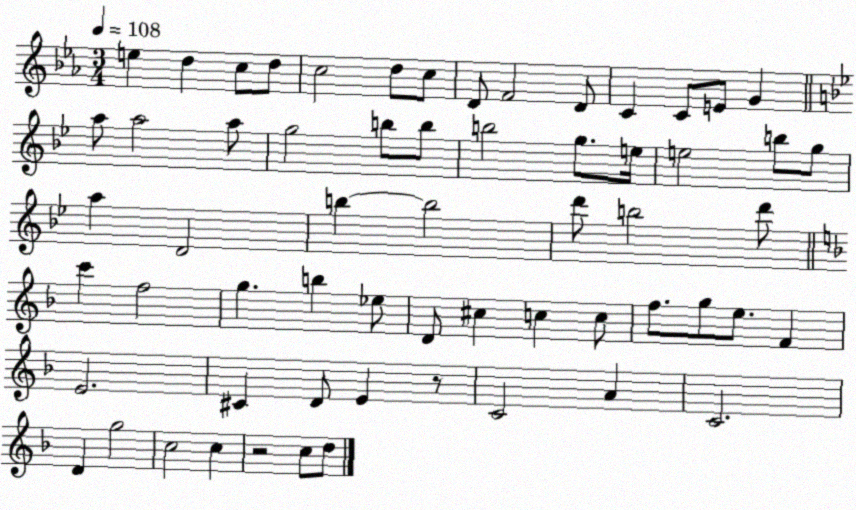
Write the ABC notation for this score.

X:1
T:
M:3/4
L:1/8
Q:1/4=108
K:Eb
=e2 d2 c d | c4 d c | D F4 D | C2 C =E G2 ||
K:Bb
a a4 a | g4 =b =b | =b4 g3/2 =e/2 | =e4 =b g |
a2 D4 | =b2- =b4 | d' =b4 d' ||
K:F
c'2 f4 | g3 =b2 _e | D ^c2 =c2 =c | f3/2 g e3/2 F2 |
E6 | ^C2 D E2 z | C4 A2 | C6 |
D2 g4 | c4 c2 | z4 c d |]